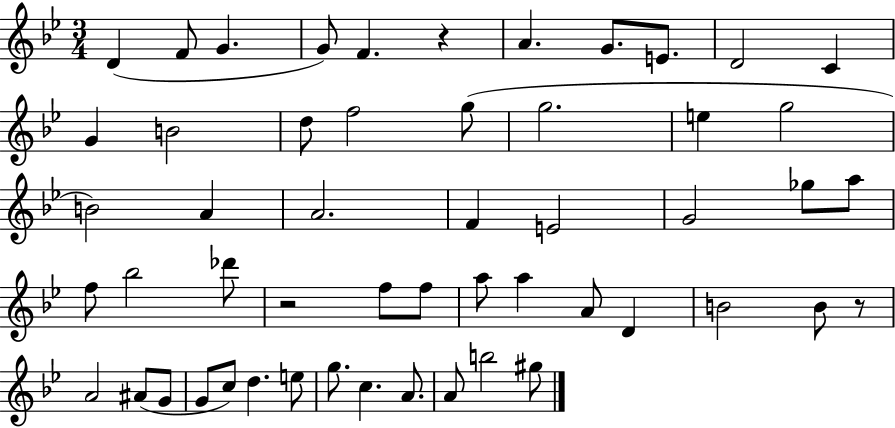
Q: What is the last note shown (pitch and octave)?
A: G#5